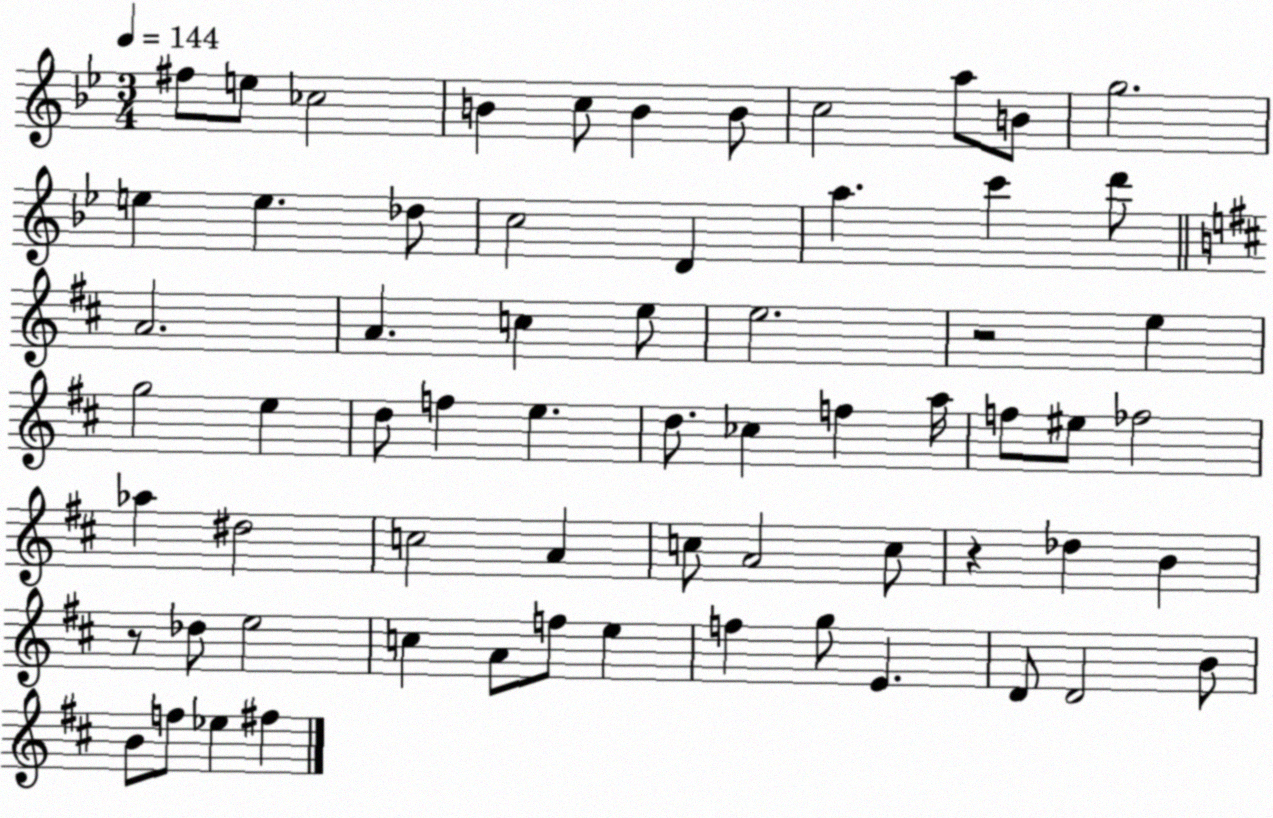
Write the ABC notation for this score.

X:1
T:
M:3/4
L:1/8
Q:1/4=144
K:Bb
^f =e _c4 | =B2 c =B2 =B | c4 a =B | g6 |
=e2 =e3 _d | c4 D2 | a3 c'2 d' ||
K:D
A6 | A3 =c2 e | e6 | z4 e2 |
g4 e2 | d =f2 e3 | d3/2 _c2 =f2 a/2 | =f ^e _f4 |
_a2 ^d4 | =c4 A2 | =c A4 =c | z2 _d2 B2 |
z _d e4 | =c2 A =f e2 | =f2 g E3 | D D4 B |
B =f _e2 ^f2 |]